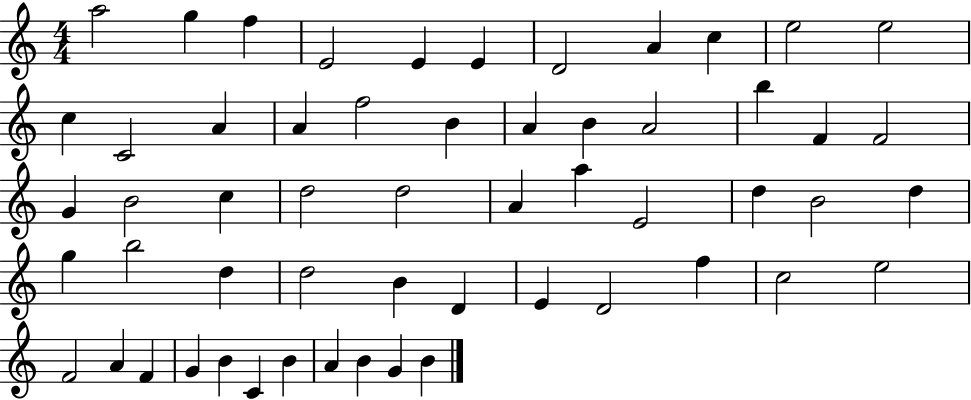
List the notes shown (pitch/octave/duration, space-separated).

A5/h G5/q F5/q E4/h E4/q E4/q D4/h A4/q C5/q E5/h E5/h C5/q C4/h A4/q A4/q F5/h B4/q A4/q B4/q A4/h B5/q F4/q F4/h G4/q B4/h C5/q D5/h D5/h A4/q A5/q E4/h D5/q B4/h D5/q G5/q B5/h D5/q D5/h B4/q D4/q E4/q D4/h F5/q C5/h E5/h F4/h A4/q F4/q G4/q B4/q C4/q B4/q A4/q B4/q G4/q B4/q